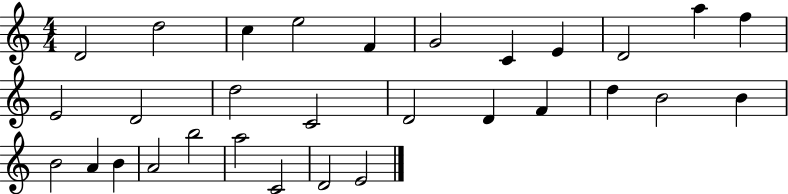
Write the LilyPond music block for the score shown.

{
  \clef treble
  \numericTimeSignature
  \time 4/4
  \key c \major
  d'2 d''2 | c''4 e''2 f'4 | g'2 c'4 e'4 | d'2 a''4 f''4 | \break e'2 d'2 | d''2 c'2 | d'2 d'4 f'4 | d''4 b'2 b'4 | \break b'2 a'4 b'4 | a'2 b''2 | a''2 c'2 | d'2 e'2 | \break \bar "|."
}